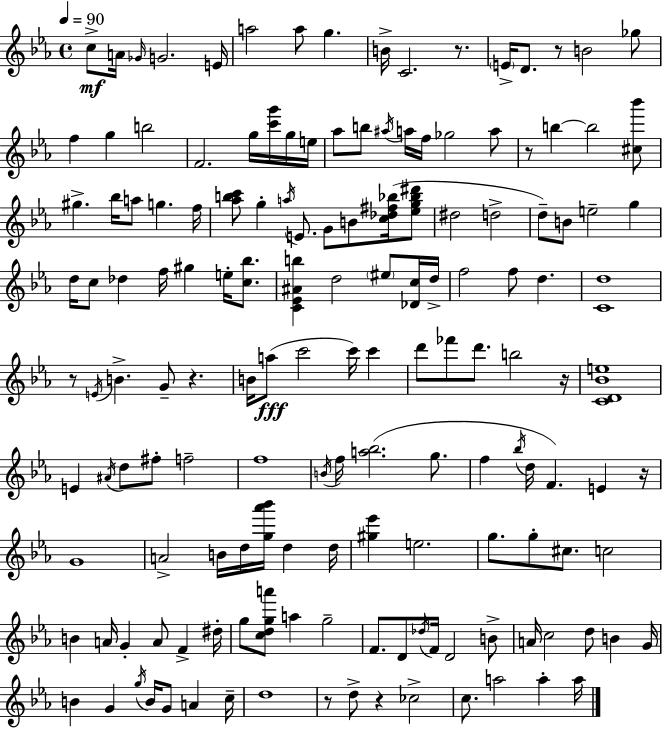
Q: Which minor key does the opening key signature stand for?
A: C minor